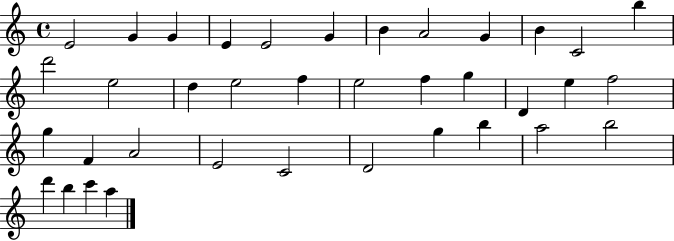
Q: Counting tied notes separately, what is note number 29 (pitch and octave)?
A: D4